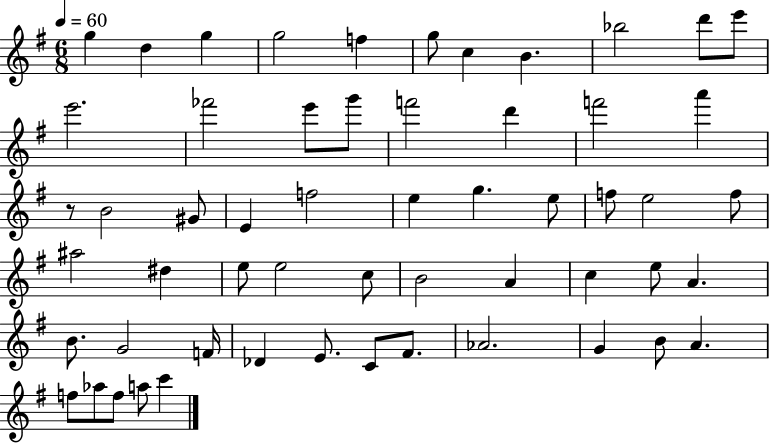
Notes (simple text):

G5/q D5/q G5/q G5/h F5/q G5/e C5/q B4/q. Bb5/h D6/e E6/e E6/h. Fb6/h E6/e G6/e F6/h D6/q F6/h A6/q R/e B4/h G#4/e E4/q F5/h E5/q G5/q. E5/e F5/e E5/h F5/e A#5/h D#5/q E5/e E5/h C5/e B4/h A4/q C5/q E5/e A4/q. B4/e. G4/h F4/s Db4/q E4/e. C4/e F#4/e. Ab4/h. G4/q B4/e A4/q. F5/e Ab5/e F5/e A5/e C6/q